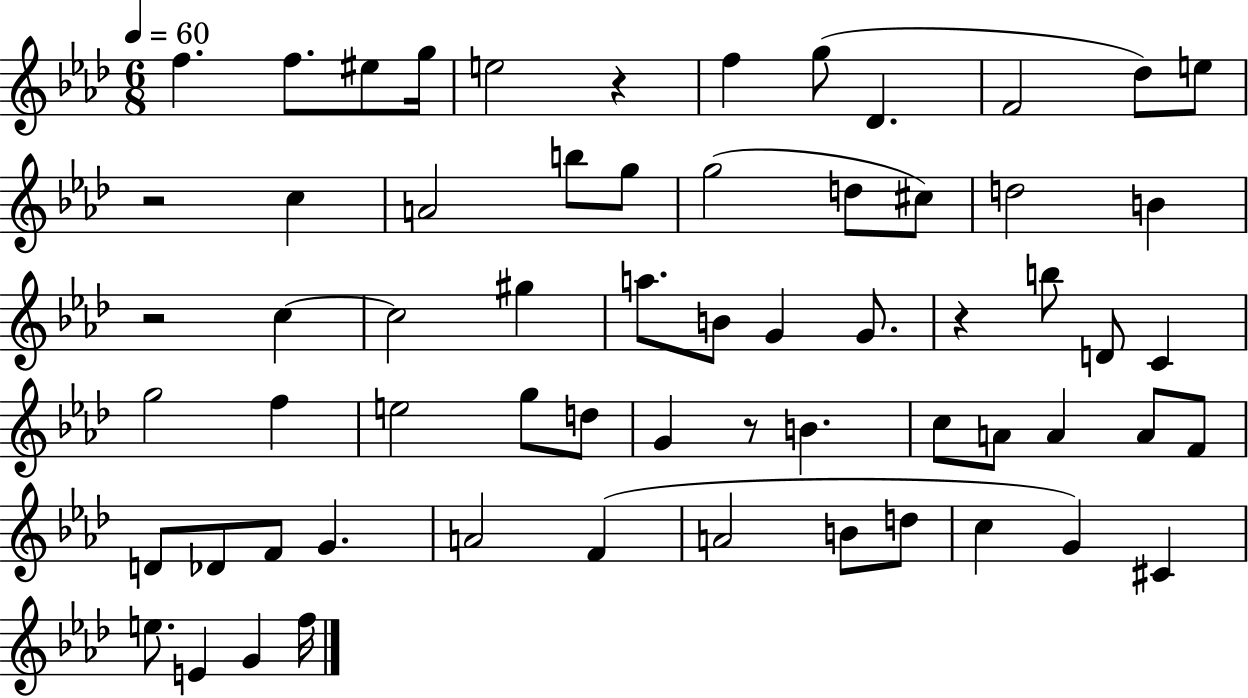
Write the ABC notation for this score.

X:1
T:
M:6/8
L:1/8
Q:1/4=60
K:Ab
f3 f3/2 ^e g/2 | =e4 z2 | f2 (g D3 | F4 d) =e |
z4 c2 | =A4 =b g | (g4 =d ^c) | =d4 =B2 |
z4 c2- | c4 ^g2 | =a3/2 =B G2 G3/2 | z2 =b =D C2 |
g4 f2 | =e4 g =d | G2 z =B3 | c =A =A2 =A F |
=D _D F G3 | =A4 (F2 | =A4 =B =d | c2 G2) ^C2 |
=e3/2 =E2 G2 f/2 |]